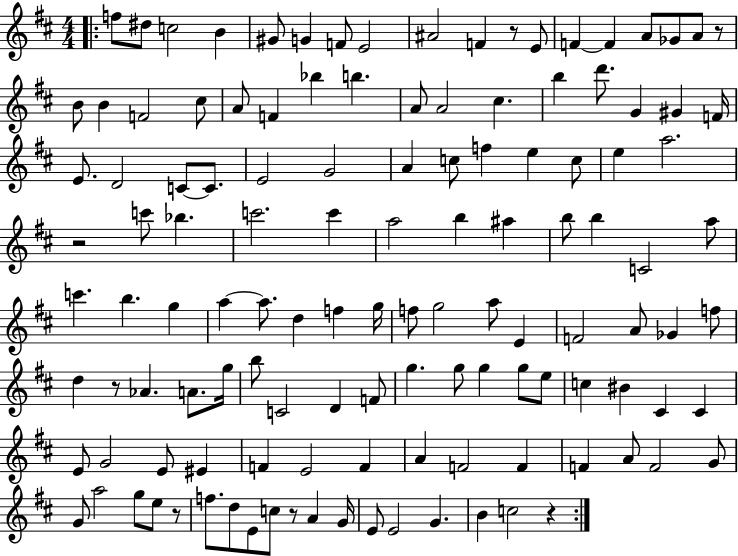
F5/e D#5/e C5/h B4/q G#4/e G4/q F4/e E4/h A#4/h F4/q R/e E4/e F4/q F4/q A4/e Gb4/e A4/e R/e B4/e B4/q F4/h C#5/e A4/e F4/q Bb5/q B5/q. A4/e A4/h C#5/q. B5/q D6/e. G4/q G#4/q F4/s E4/e. D4/h C4/e C4/e. E4/h G4/h A4/q C5/e F5/q E5/q C5/e E5/q A5/h. R/h C6/e Bb5/q. C6/h. C6/q A5/h B5/q A#5/q B5/e B5/q C4/h A5/e C6/q. B5/q. G5/q A5/q A5/e. D5/q F5/q G5/s F5/e G5/h A5/e E4/q F4/h A4/e Gb4/q F5/e D5/q R/e Ab4/q. A4/e. G5/s B5/e C4/h D4/q F4/e G5/q. G5/e G5/q G5/e E5/e C5/q B#4/q C#4/q C#4/q E4/e G4/h E4/e E#4/q F4/q E4/h F4/q A4/q F4/h F4/q F4/q A4/e F4/h G4/e G4/e A5/h G5/e E5/e R/e F5/e. D5/e E4/e C5/e R/e A4/q G4/s E4/e E4/h G4/q. B4/q C5/h R/q